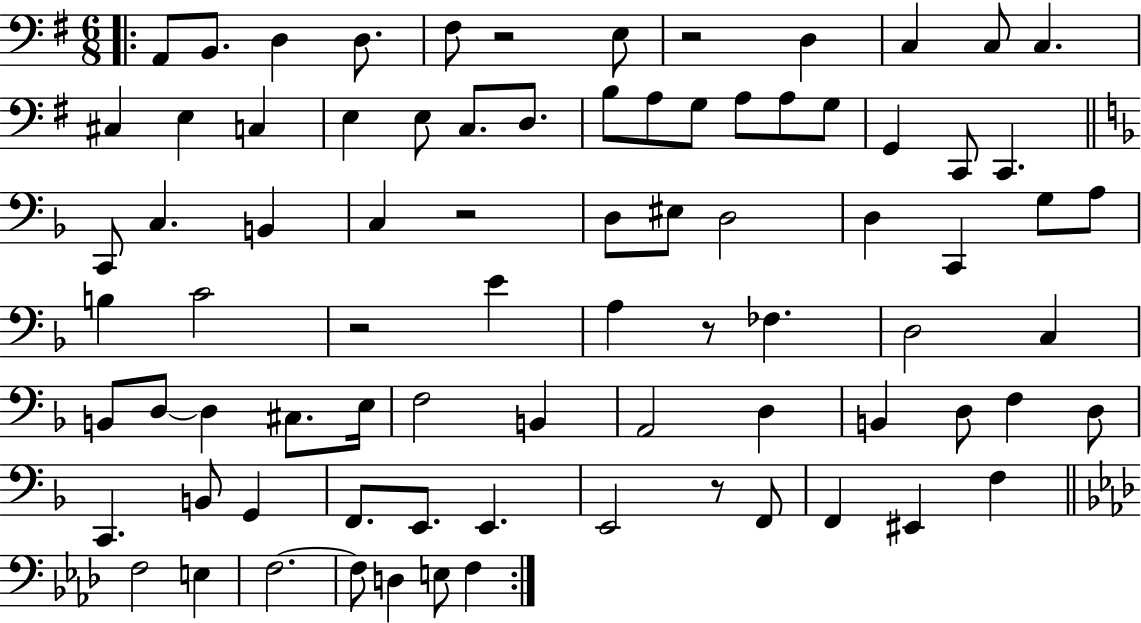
{
  \clef bass
  \numericTimeSignature
  \time 6/8
  \key g \major
  \repeat volta 2 { \bar ".|:" a,8 b,8. d4 d8. | fis8 r2 e8 | r2 d4 | c4 c8 c4. | \break cis4 e4 c4 | e4 e8 c8. d8. | b8 a8 g8 a8 a8 g8 | g,4 c,8 c,4. | \break \bar "||" \break \key f \major c,8 c4. b,4 | c4 r2 | d8 eis8 d2 | d4 c,4 g8 a8 | \break b4 c'2 | r2 e'4 | a4 r8 fes4. | d2 c4 | \break b,8 d8~ d4 cis8. e16 | f2 b,4 | a,2 d4 | b,4 d8 f4 d8 | \break c,4. b,8 g,4 | f,8. e,8. e,4. | e,2 r8 f,8 | f,4 eis,4 f4 | \break \bar "||" \break \key aes \major f2 e4 | f2.~ | f8 d4 e8 f4 | }
}